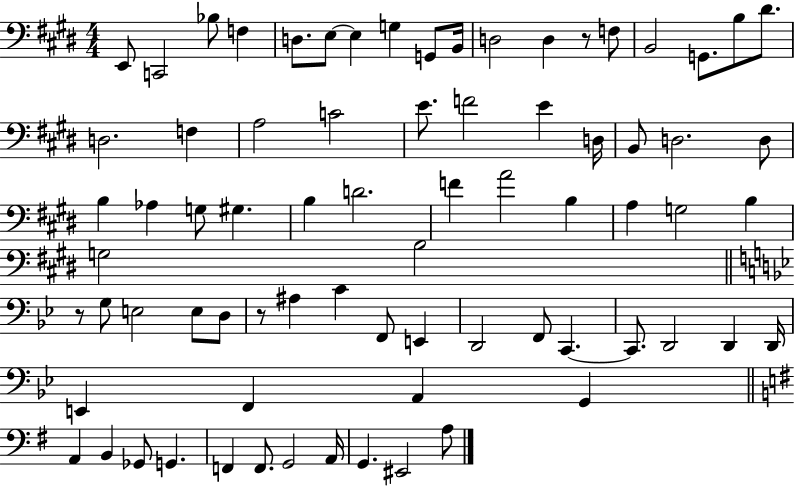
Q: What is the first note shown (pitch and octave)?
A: E2